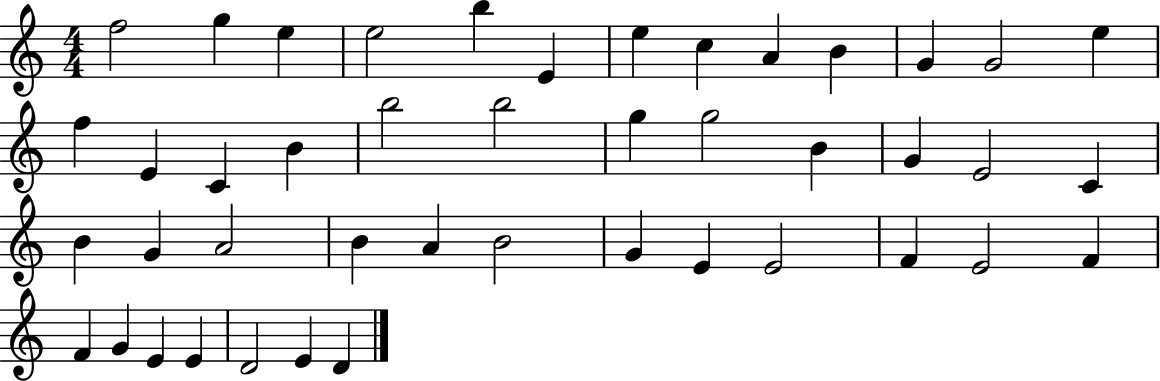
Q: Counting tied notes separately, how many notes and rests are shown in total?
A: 44